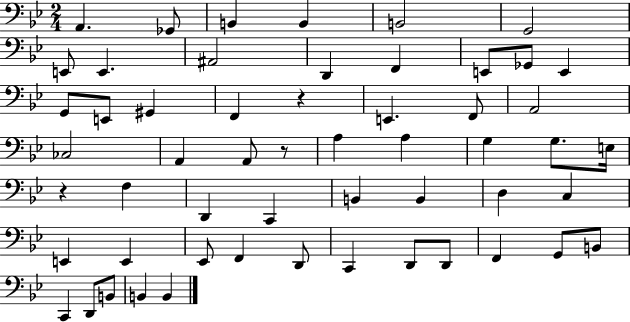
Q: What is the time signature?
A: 2/4